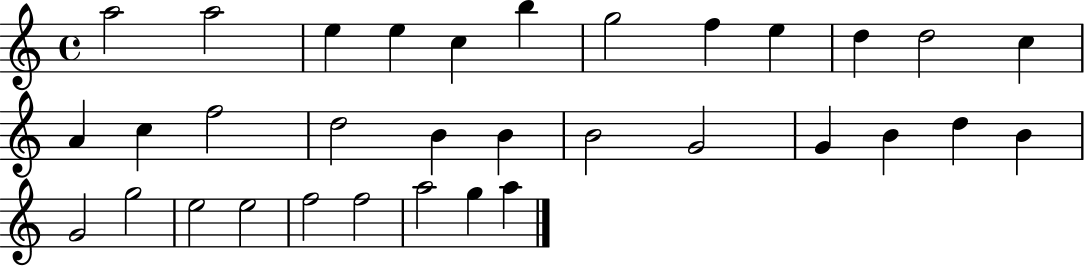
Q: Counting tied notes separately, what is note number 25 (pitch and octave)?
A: G4